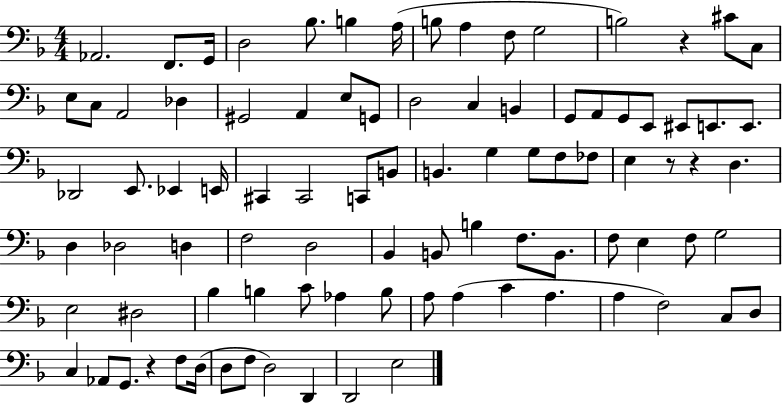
X:1
T:
M:4/4
L:1/8
K:F clef=bass
_A,,6 F,,3/2 G,,/2 | D,4 B,3/2 =B,2 (A,/2 | =B, A,2 F, G,4 | =B,4) z2 ^C =C, |
E, C, A,,4 _D,2 | ^G,,4 A,,2 E, =G,, | D,4 C,2 =B,,2 | G,, A,, G,, E,, ^E,, =E,,3/2 =E,,3/2 |
_D,,4 E,,3/2 _E,,2 =E,,/2 | ^C,,2 ^C,,4 =C,, =B,, | =B,,3 G,2 G, F, _F, | E,2 z z2 D,3 |
D,2 _D,4 =D,2 | F,4 D,4 | B,,2 =B,, =B,2 F,3/2 =B,,3/2 | F, E,2 F, G,4 |
E,4 ^D,4 | B,2 =B,2 C _A,2 =B, | A, (A,2 C2 A,3 | A,2 F,4) C, D, |
C,2 _A,, G,,3/2 z2 F, (D,/2 | D, F, D,4) D,,2 | D,,4 E,4 |]